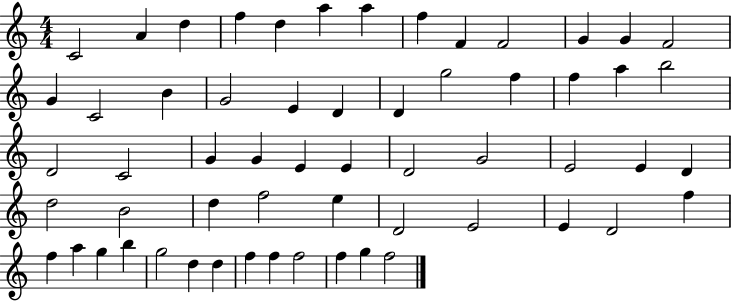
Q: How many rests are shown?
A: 0